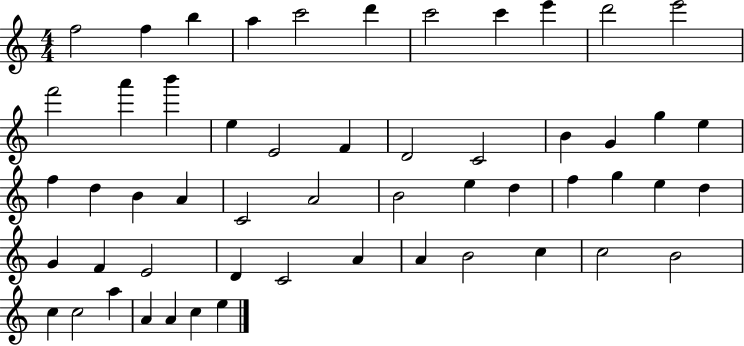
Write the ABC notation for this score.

X:1
T:
M:4/4
L:1/8
K:C
f4 f2 b2 | a2 c'4 d'2 | c'4 c'2 e'2 | d'4 e'4 |
f'4 a'2 b'2 | e2 E4 F2 | D4 C4 | B2 G2 g2 e2 |
f2 d2 B2 A2 | C4 A4 | B4 e2 d2 | f2 g2 e2 d2 |
G2 F2 E4 | D2 C4 A2 | A2 B4 c2 | c4 B4 |
c2 c4 a2 | A2 A2 c2 e2 |]